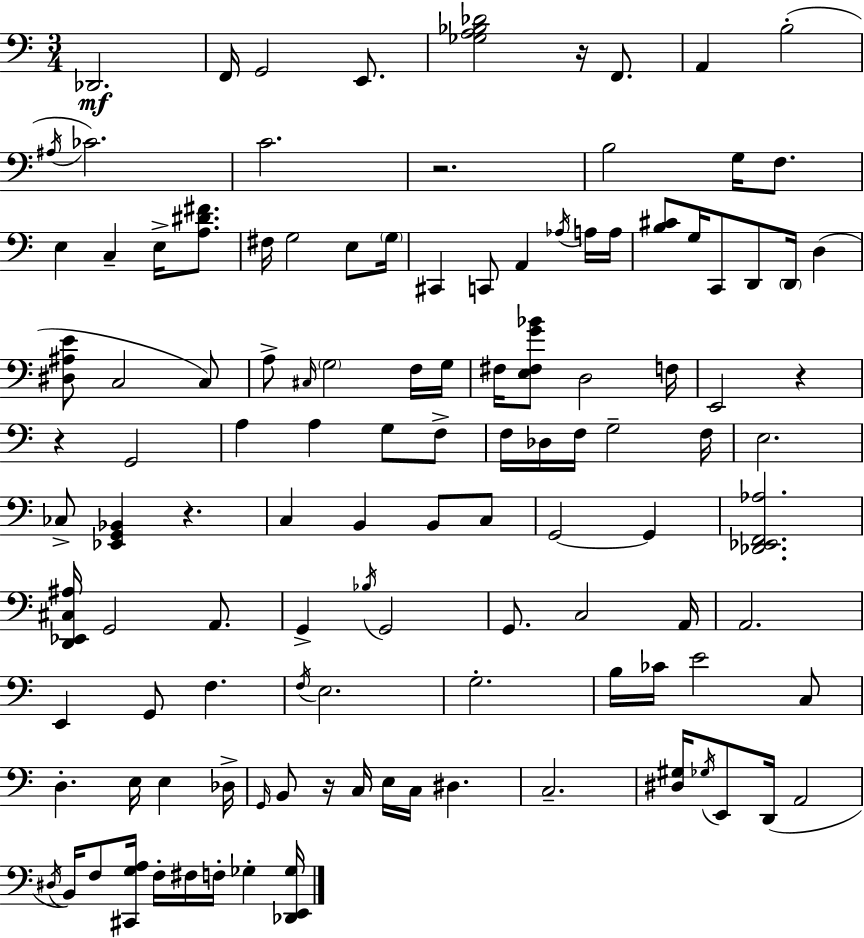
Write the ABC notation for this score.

X:1
T:
M:3/4
L:1/8
K:Am clef=bass
!mf!_D,,6 | F,,/2 G,,4 E,,3/2 | [_G,A,_B,_D]4 z/2 F,,3/2 | A,,2 (.B,4 |
{/^A,/2} _C6) | C6 | z6 | B,4 G,/2 F,3/2 |
E,2 !tenuto!C,2 !accent!E,/2 [A,^D^F]3/2 | ^F,/2 G,4 E, G,/2 | ^C,,2 =C,, A,,2 {/_A,/2} =A,/2 =A,/2 | [B,^C] G,/2 =C,, D,, D,,/2 (D,2 |
[^D,^A,E] C,4 C,) | !accent!A, {^C,/2} G,4 F,/2 G,/2 | ^F,/2 [E,^F,G_B] D,4 =F,/2 | E,,4 z2 |
z2 G,,4 | A,2 A,2 G, !accent!F, | F,/2 _D,/2 F,/2 !tenuto!G,4 F,/2 | E,6 |
!accent!_C, [_E,,G,,_B,,]2 z3 | C,2 B,,2 B,, C, | G,,4- G,,2 | [_D,,_E,,F,,_A,]6 |
[D,,_E,,^C,^A,]/2 G,,4 =A,,3/2 | !accent!G,,2 {/_B,/2} G,,4 | G,,3/2 C,4 A,,/2 | A,,6 |
E,,2 G,, F,3 | {/F,/2} E,6 | .G,6 | B,/2 _C/2 E4 =C, |
.D,3 E,/2 E,2 !accent!_D,/2 | {G,,/2} B,, z/2 C,/2 E,/2 C,/2 ^D,3 | !tenuto!C,6 | [^D,^G,]/2 {/_G,/2} E,, (=D,,/2 A,,4 |
{/^D,/2} B,,/2) F, [^C,,G,A,]/2 .F,/2 ^F,/2 .=F,/2 ._G,2 [_D,,E,,_G,]/2 |]